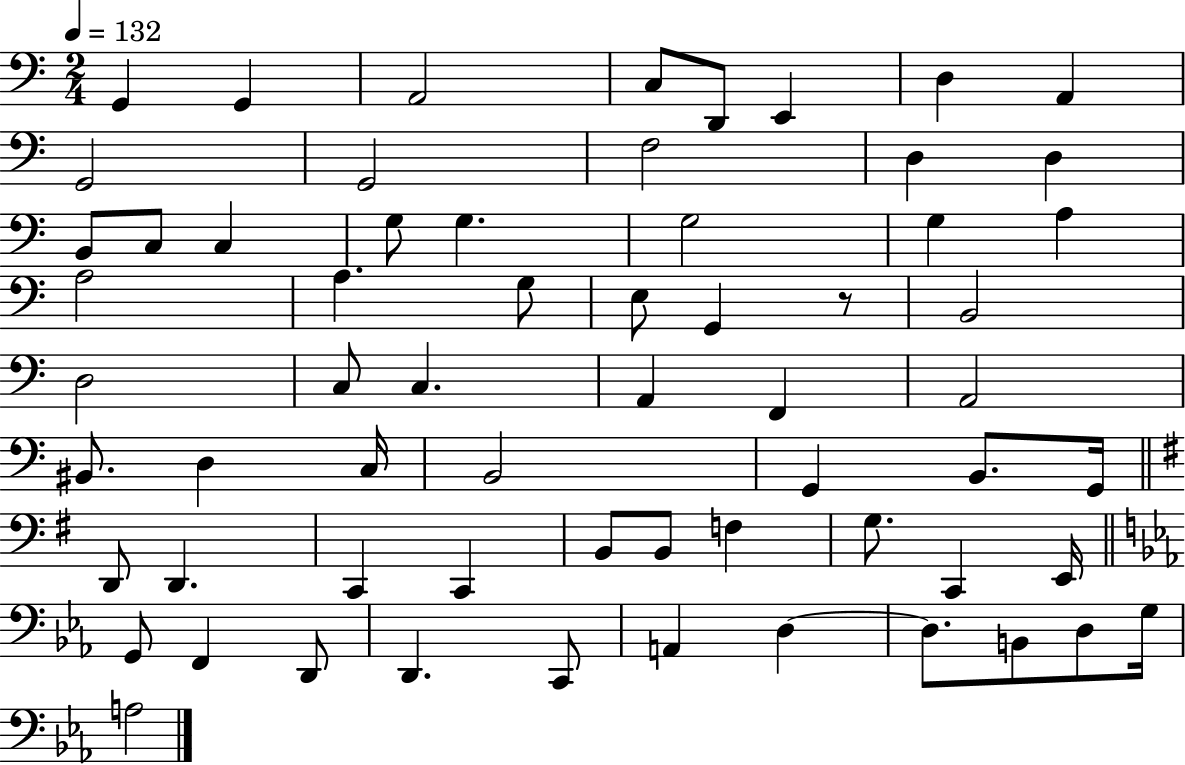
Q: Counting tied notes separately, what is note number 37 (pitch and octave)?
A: B2